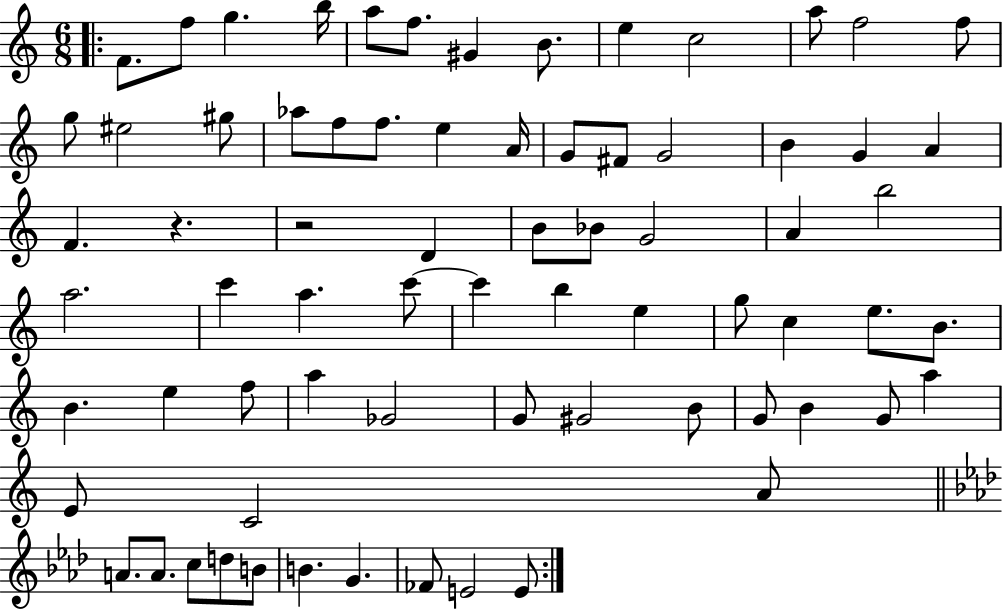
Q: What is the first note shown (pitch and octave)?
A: F4